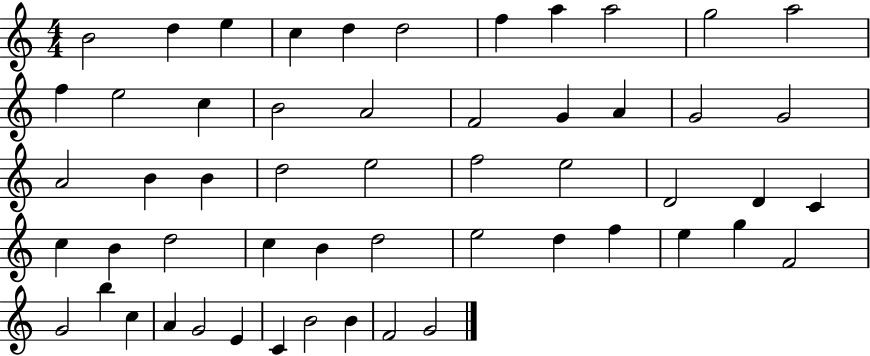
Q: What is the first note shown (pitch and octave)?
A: B4